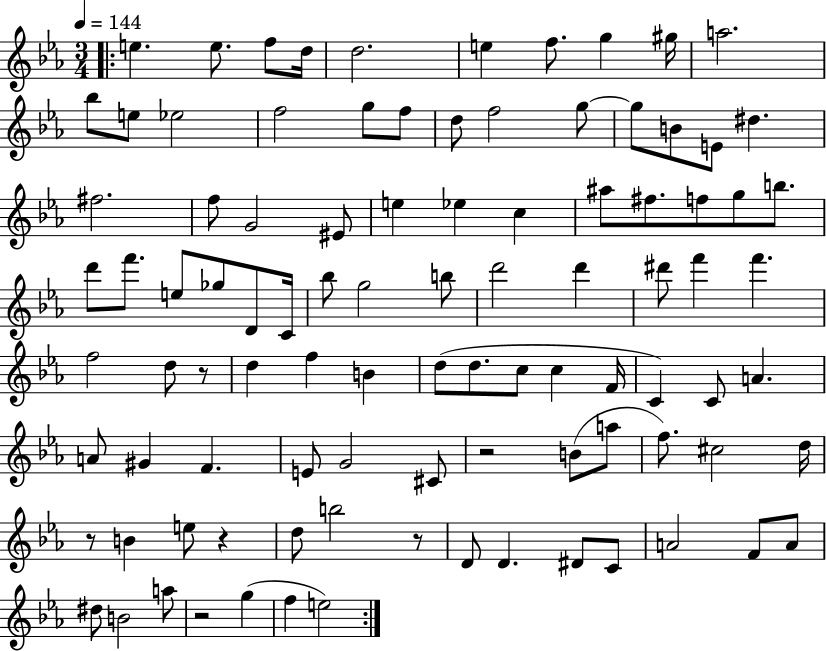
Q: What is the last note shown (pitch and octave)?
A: E5